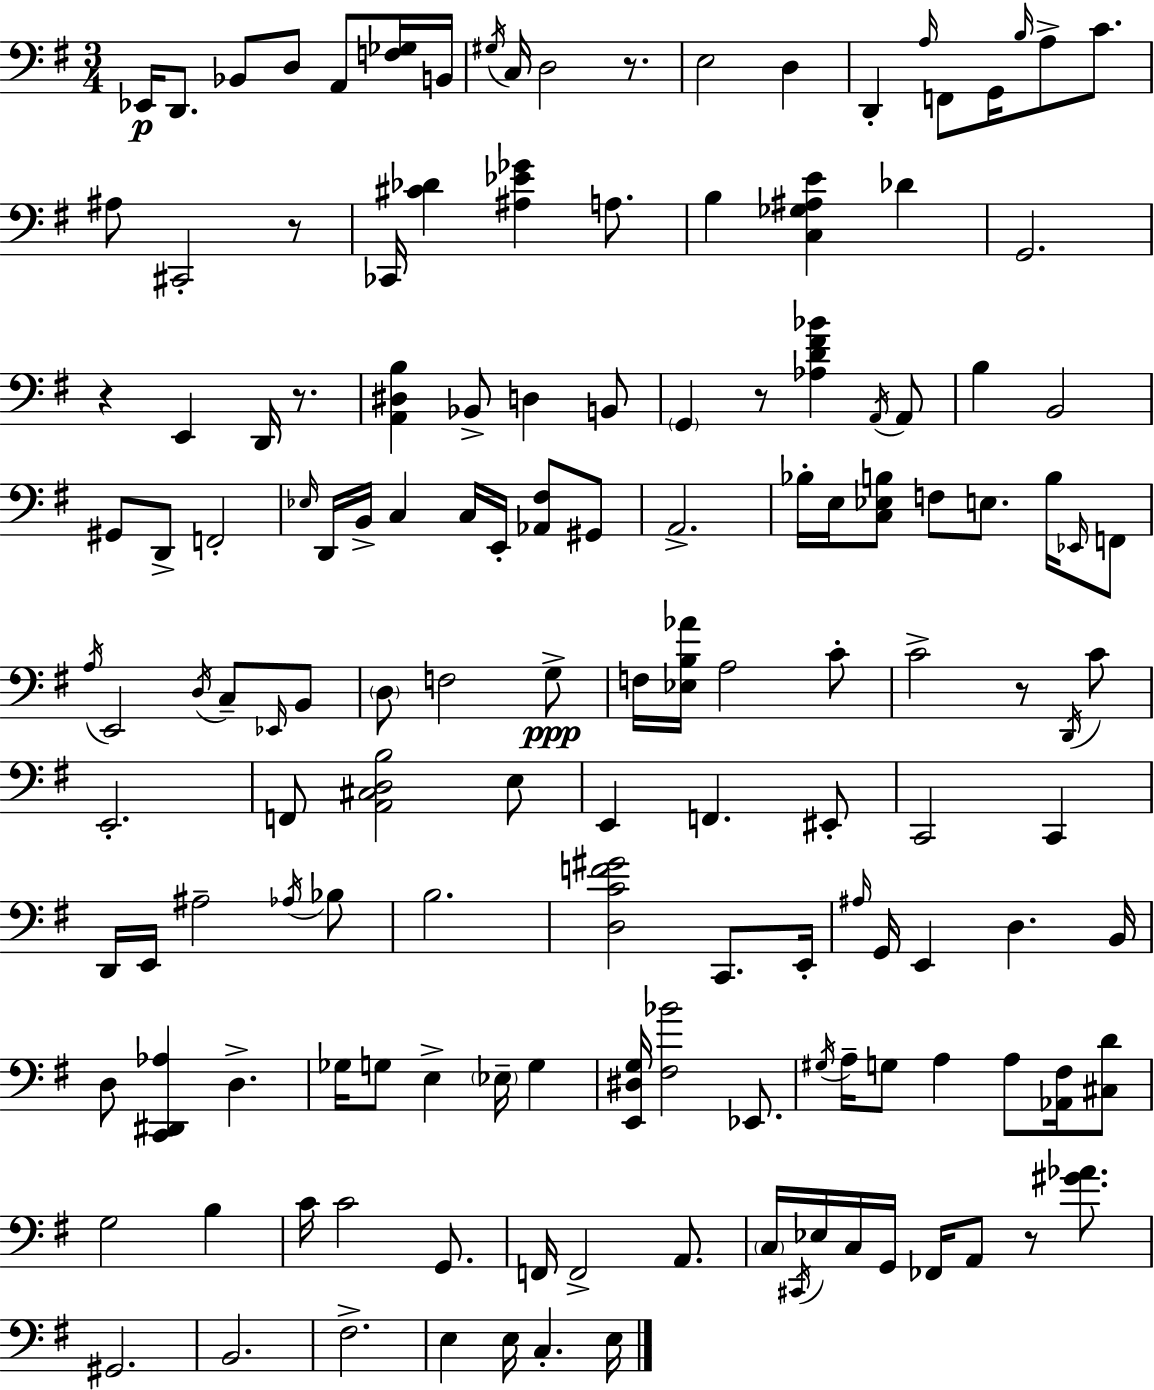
Eb2/s D2/e. Bb2/e D3/e A2/e [F3,Gb3]/s B2/s {G#3/s} C3/s D3/h R/e. E3/h D3/q D2/q {A3/s} F2/e G2/s {B3/s} A3/e C4/e. A#3/e C#2/h R/e Cb2/s [C#4,Db4]/q [A#3,Eb4,Gb4]/q A3/e. B3/q [C3,Gb3,A#3,E4]/q Db4/q G2/h. R/q E2/q D2/s R/e. [A2,D#3,B3]/q Bb2/e D3/q B2/e G2/q R/e [Ab3,D4,F#4,Bb4]/q {A2/s} A2/e B3/q B2/h G#2/e D2/e F2/h {Eb3/s} D2/s B2/s C3/q C3/s E2/s [Ab2,F#3]/e G#2/e A2/h. Bb3/s E3/s [C3,Eb3,B3]/e F3/e E3/e. B3/s {Eb2/s} F2/e {A3/s} E2/h {D3/s} C3/e {Eb2/s} B2/e D3/e F3/h G3/e F3/s [Eb3,B3,Ab4]/s A3/h C4/e C4/h R/e {D2/s} C4/e E2/h. F2/e [A2,C#3,D3,B3]/h E3/e E2/q F2/q. E#2/e C2/h C2/q D2/s E2/s A#3/h {Ab3/s} Bb3/e B3/h. [D3,C4,F4,G#4]/h C2/e. E2/s {A#3/s} G2/s E2/q D3/q. B2/s D3/e [C2,D#2,Ab3]/q D3/q. Gb3/s G3/e E3/q Eb3/s G3/q [E2,D#3,G3]/s [F#3,Bb4]/h Eb2/e. {G#3/s} A3/s G3/e A3/q A3/e [Ab2,F#3]/s [C#3,D4]/e G3/h B3/q C4/s C4/h G2/e. F2/s F2/h A2/e. C3/s {C#2/s} Eb3/s C3/s G2/s Fb2/s A2/e R/e [G#4,Ab4]/e. G#2/h. B2/h. F#3/h. E3/q E3/s C3/q. E3/s